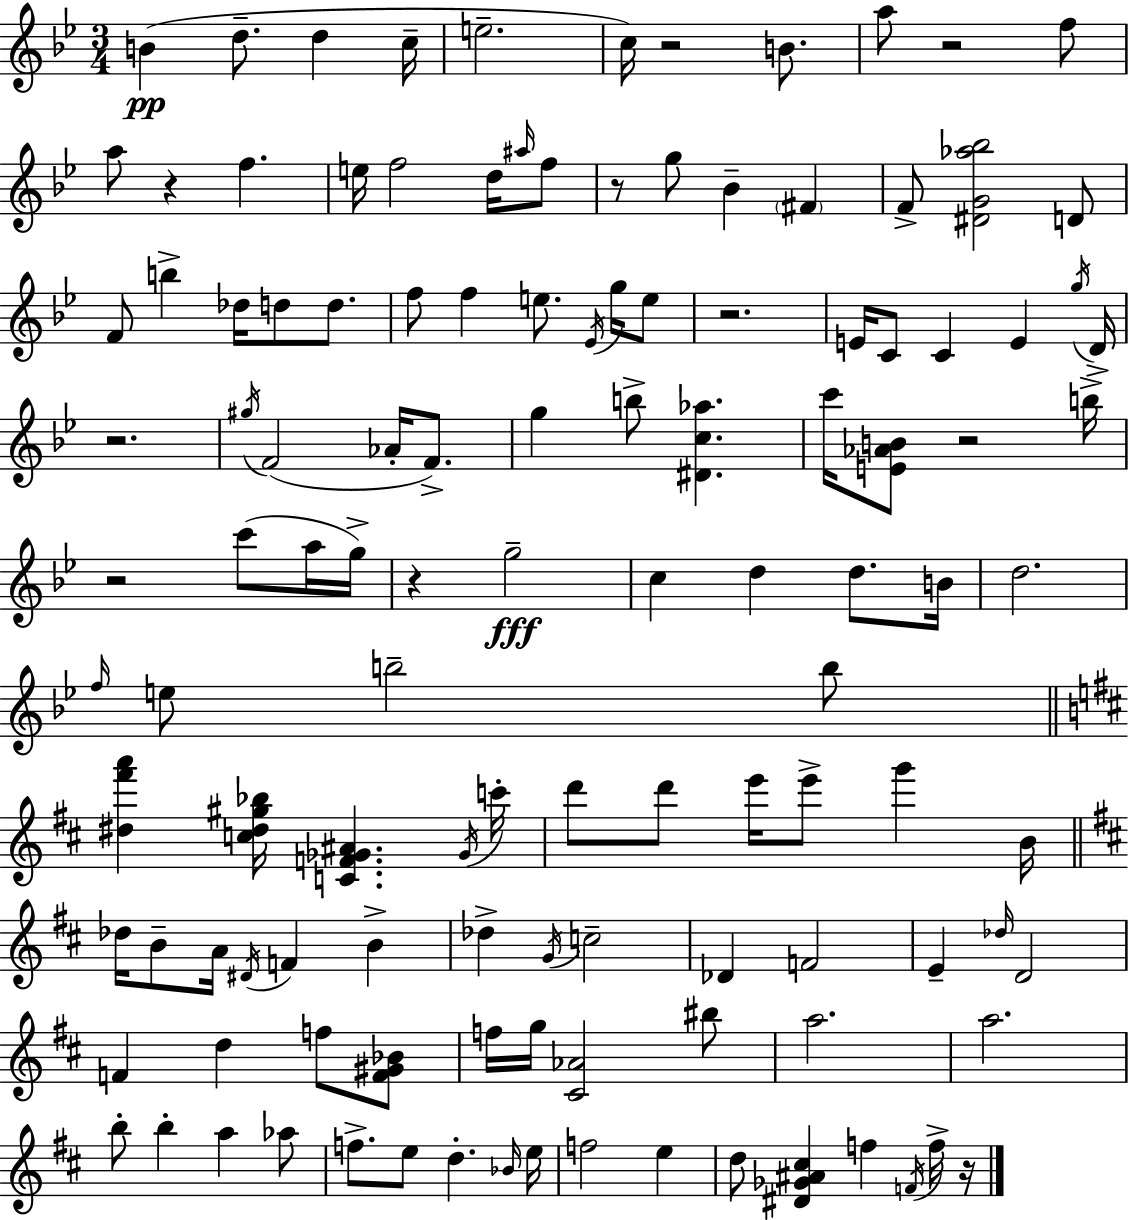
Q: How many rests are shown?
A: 10